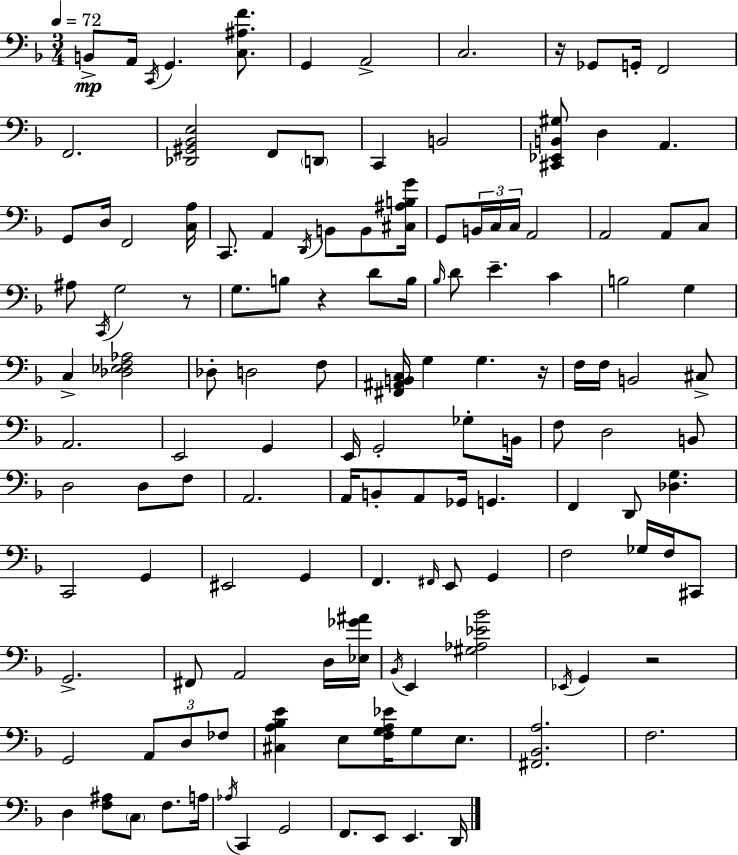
{
  \clef bass
  \numericTimeSignature
  \time 3/4
  \key f \major
  \tempo 4 = 72
  b,8->\mp a,16 \acciaccatura { c,16 } g,4. <c ais f'>8. | g,4 a,2-> | c2. | r16 ges,8 g,16-. f,2 | \break f,2. | <des, gis, bes, e>2 f,8 \parenthesize d,8 | c,4 b,2 | <cis, ees, b, gis>8 d4 a,4. | \break g,8 d16 f,2 <c a>16 | c,8. a,4 \acciaccatura { d,16 } b,8 b,8 <cis ais b g'>16 | g,8 \tuplet 3/2 { b,16 c16 c16 } a,2 | a,2 a,8 c8 | \break ais8 \acciaccatura { c,16 } g2 r8 | g8. b8 r4 d'8 b16 | \grace { bes16 } d'8 e'4.-- c'4 | b2 g4 | \break c4-> <des ees f aes>2 | des8-. d2 f8 | <fis, ais, b, c>16 g4 g4. r16 | f16 f16 b,2 cis8-> | \break a,2. | e,2 g,4 | e,16 g,2-. ges8-. b,16 | f8 d2 b,8 | \break d2 d8 f8 | a,2. | a,16 b,8-. a,8 ges,16 g,4. | f,4 d,8 <des g>4. | \break c,2 g,4 | eis,2 g,4 | f,4. \grace { fis,16 } e,8 g,4 | f2 ges16 f16 cis,8 | \break g,2.-> | fis,8 a,2 d16 <ees ges' ais'>16 | \acciaccatura { bes,16 } e,4 <gis aes ees' bes'>2 | \acciaccatura { ees,16 } g,4 r2 | \break g,2 \tuplet 3/2 { a,8 d8 fes8 } | <cis a bes e'>4 e8 <f g a ees'>16 g8 e8. | <fis, bes, a>2. | f2. | \break d4 <f ais>8 \parenthesize c8 f8. a16 | \acciaccatura { aes16 } c,4 g,2 | f,8. e,8 e,4. d,16 | \bar "|."
}